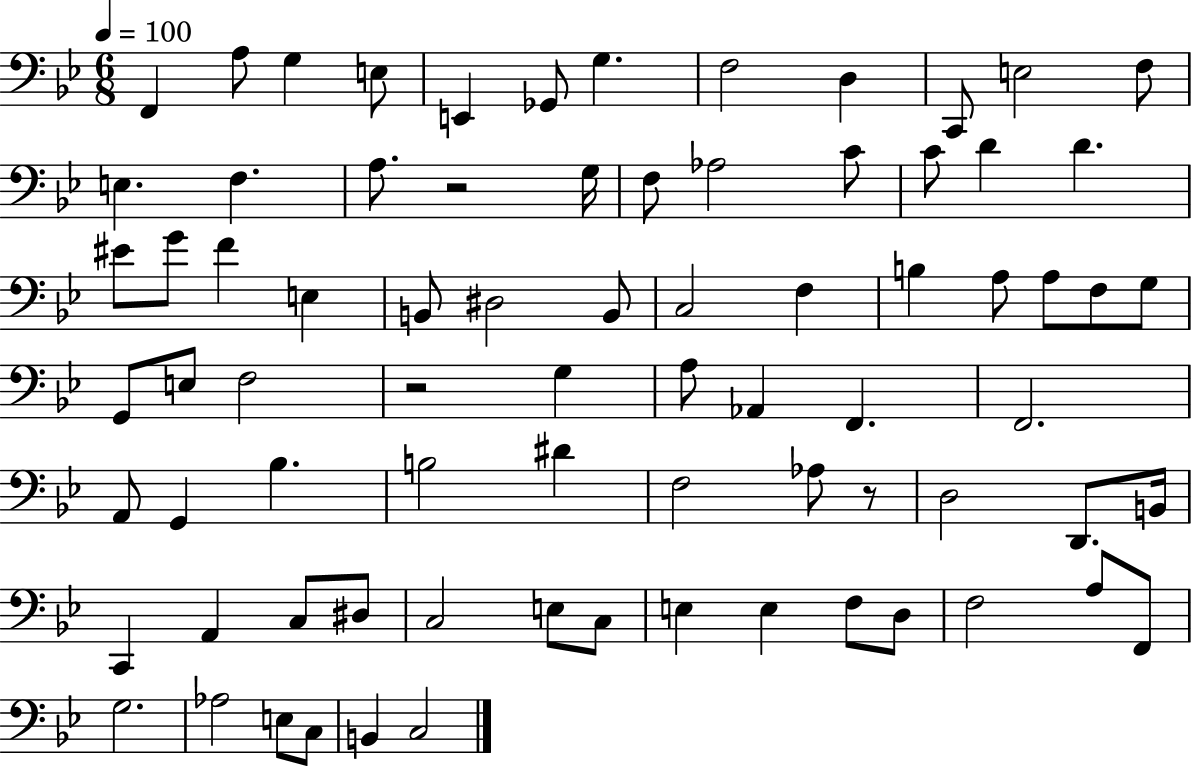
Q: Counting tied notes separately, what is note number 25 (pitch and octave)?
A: F4